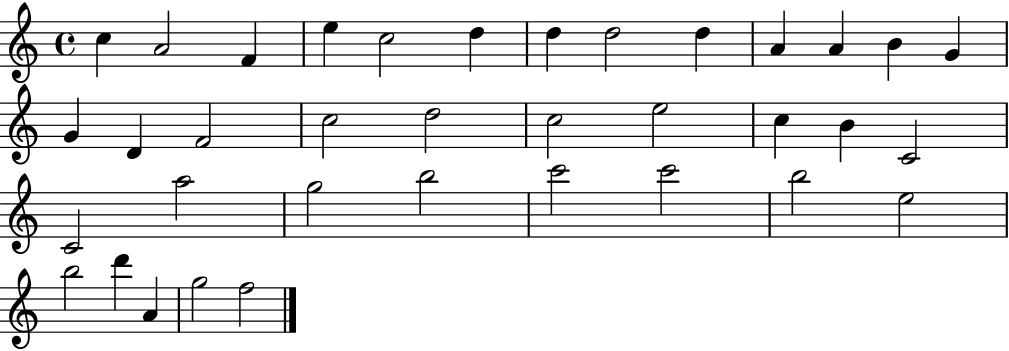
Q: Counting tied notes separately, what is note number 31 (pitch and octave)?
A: E5